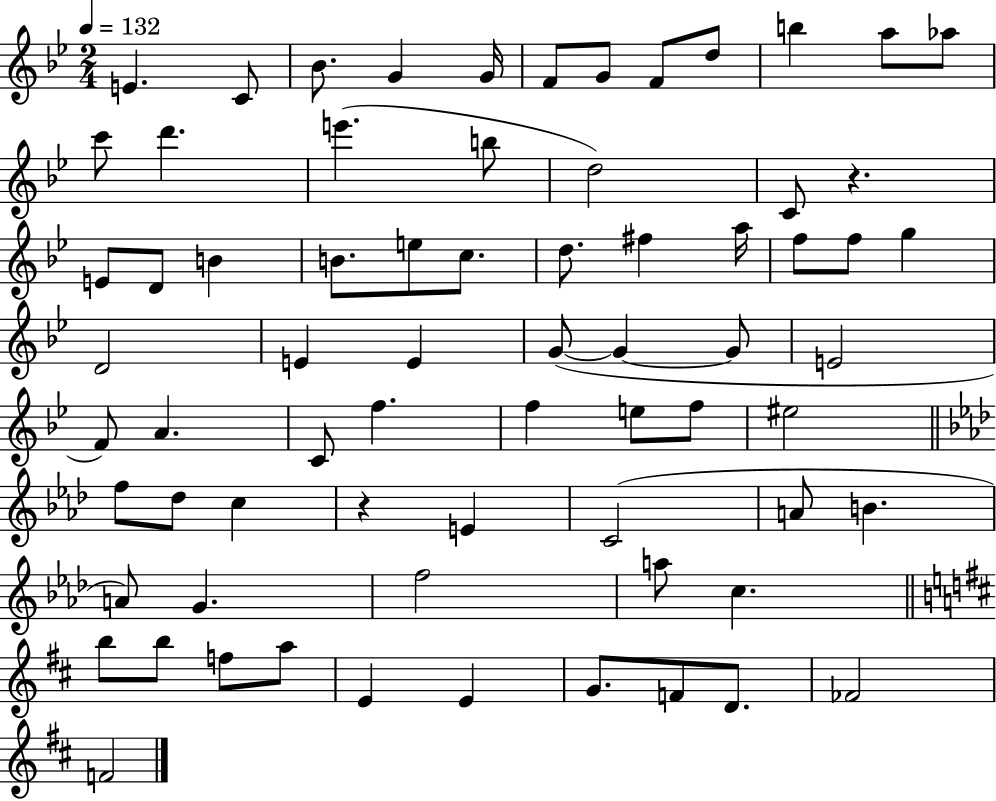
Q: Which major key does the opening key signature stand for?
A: Bb major